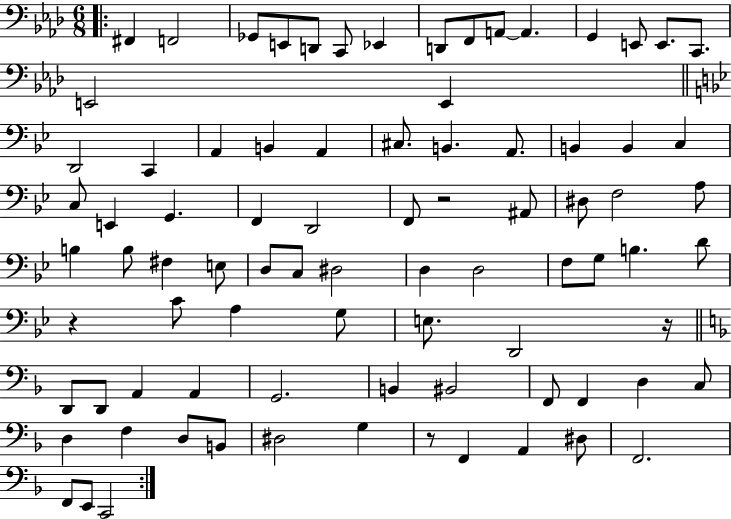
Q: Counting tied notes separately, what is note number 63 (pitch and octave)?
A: B#2